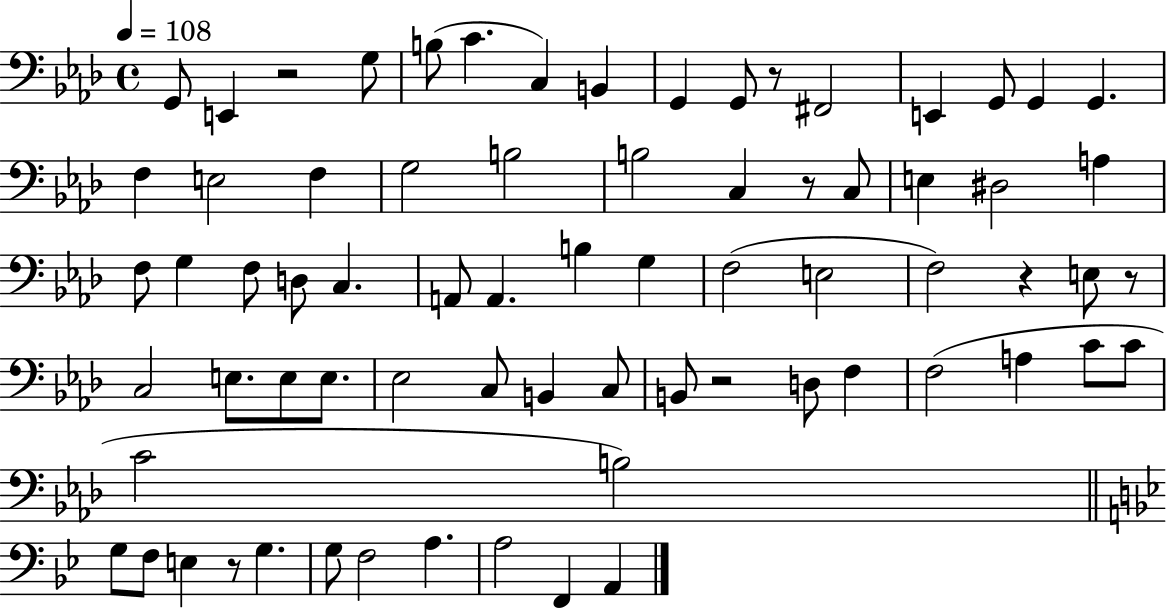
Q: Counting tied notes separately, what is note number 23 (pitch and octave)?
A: E3